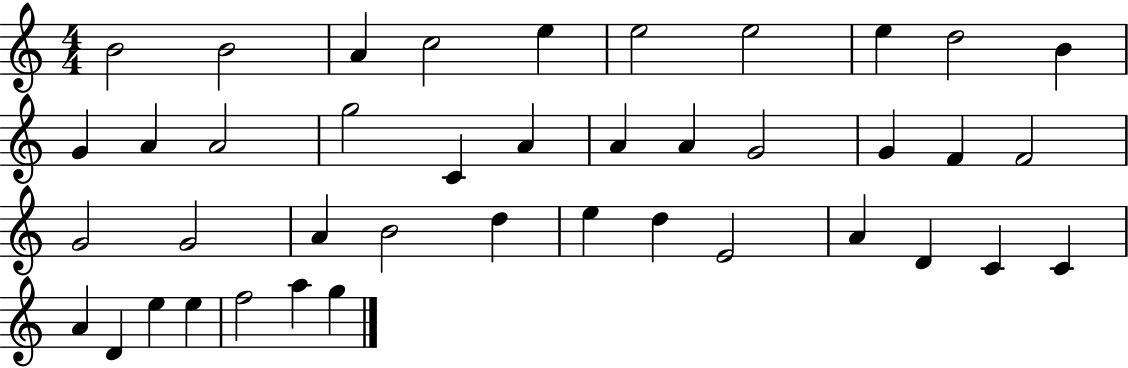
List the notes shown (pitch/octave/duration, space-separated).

B4/h B4/h A4/q C5/h E5/q E5/h E5/h E5/q D5/h B4/q G4/q A4/q A4/h G5/h C4/q A4/q A4/q A4/q G4/h G4/q F4/q F4/h G4/h G4/h A4/q B4/h D5/q E5/q D5/q E4/h A4/q D4/q C4/q C4/q A4/q D4/q E5/q E5/q F5/h A5/q G5/q